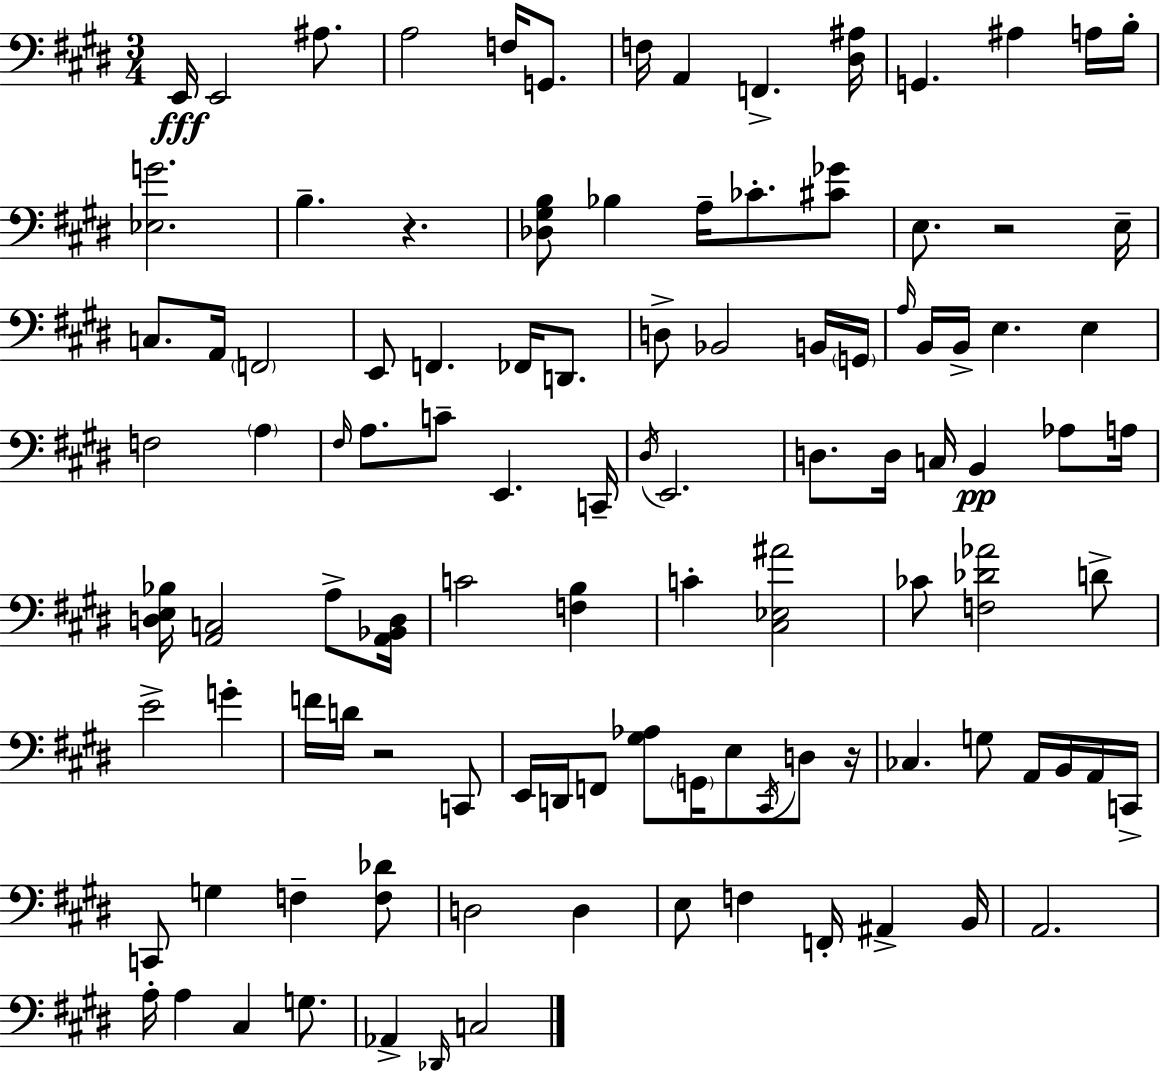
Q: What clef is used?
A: bass